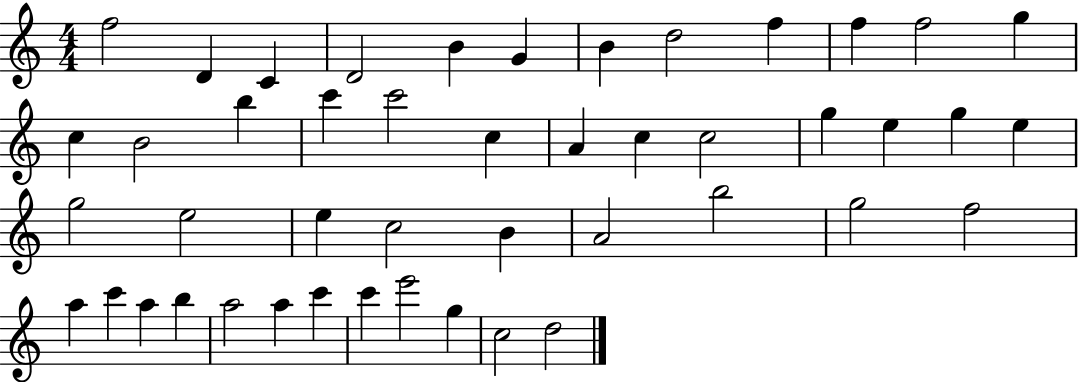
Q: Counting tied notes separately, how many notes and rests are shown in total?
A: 46